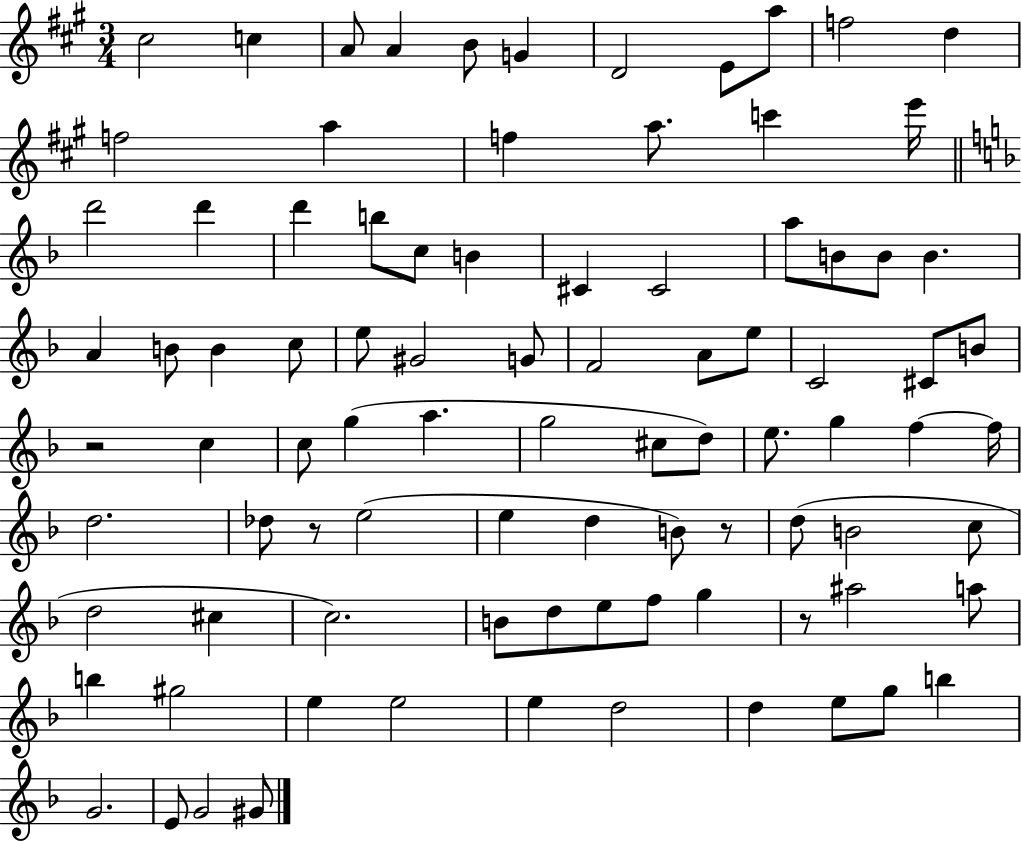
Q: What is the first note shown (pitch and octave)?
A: C#5